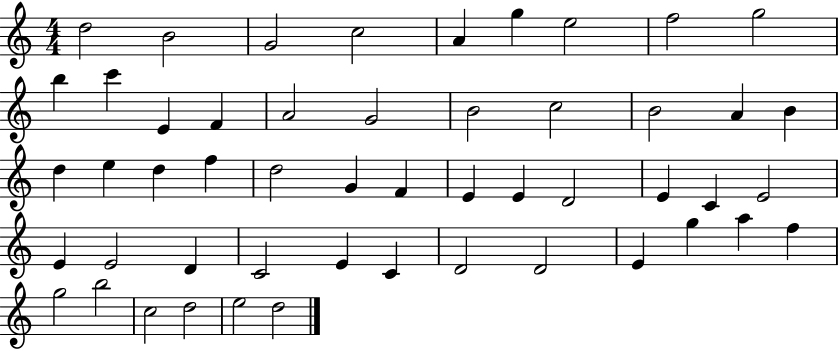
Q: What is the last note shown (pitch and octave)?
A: D5